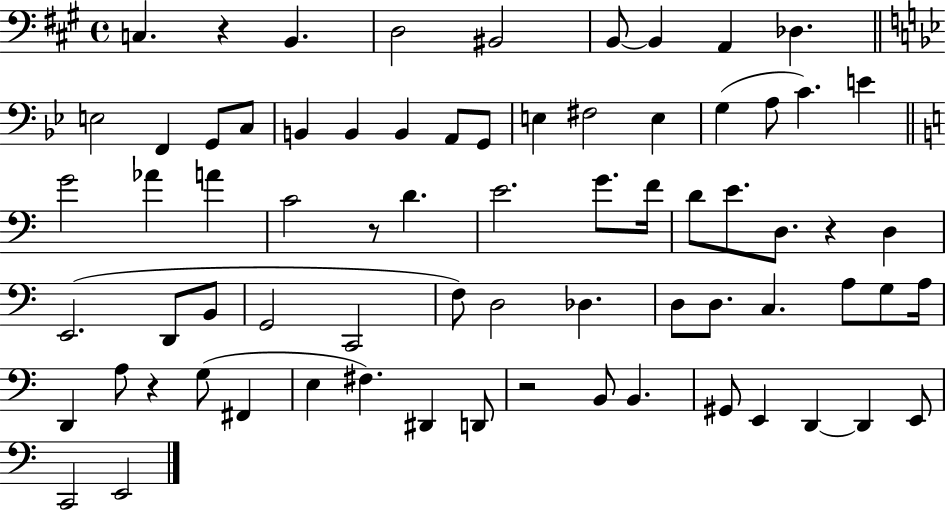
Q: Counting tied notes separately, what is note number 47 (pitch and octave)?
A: C3